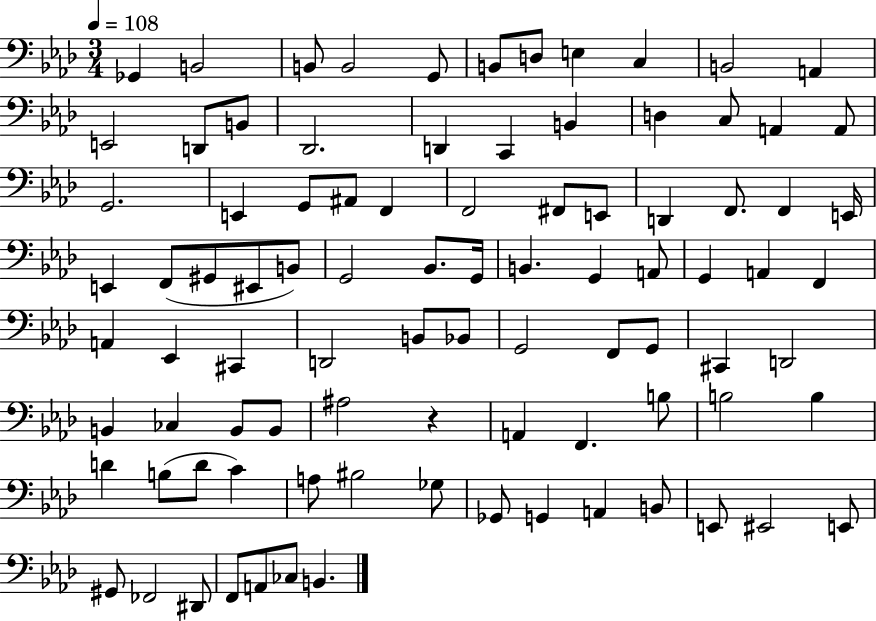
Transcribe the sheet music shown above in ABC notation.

X:1
T:
M:3/4
L:1/8
Q:1/4=108
K:Ab clef=bass
_G,,2 =B,,4 | =B,, =B,,4 G,, | =B,, =D, =E,2 C,2 | =B,,4 =A,,2 |
=E,,4 =D,, =B,, | D,,6 | =D,,2 C,,2 =B,,2 | =D,2 C, =A,,2 =A,, |
G,,6 | =E,,2 G,, ^A,, F,,2 | F,,4 ^F,, =E,, | =D,,2 F,,3/2 F,,2 =E,,/2 |
=E,,2 (F,, ^G,, ^E,, =B,,) | G,,4 B,,3/2 G,,/2 | =B,,3 G,,2 =A,, | G,,2 =A,,2 F,,2 |
=A,,2 E,,2 ^C,,2 | =D,,4 =B,, _B,, | G,,4 F,, G,, | ^C,,2 =D,,4 |
=B,,2 _C,2 =B,, =B,, | ^A,4 z2 | =A,,2 F,,3 =B, | =B,4 =B,2 |
=D2 (=B, =D C2) | =A, ^B,4 _G, | _G,, =G,,2 =A,,2 =B,, | =E,, ^E,,4 =E,, |
^G,, _F,,4 ^D,, | F,, =A,, _C, =B,,3 |]